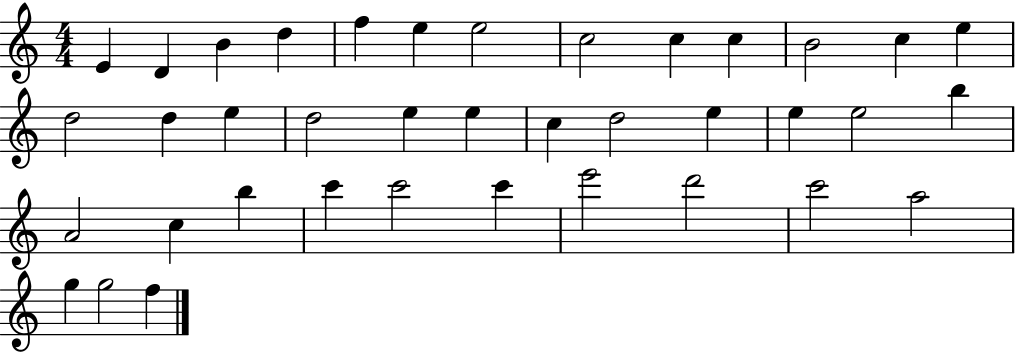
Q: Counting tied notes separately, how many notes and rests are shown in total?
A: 38